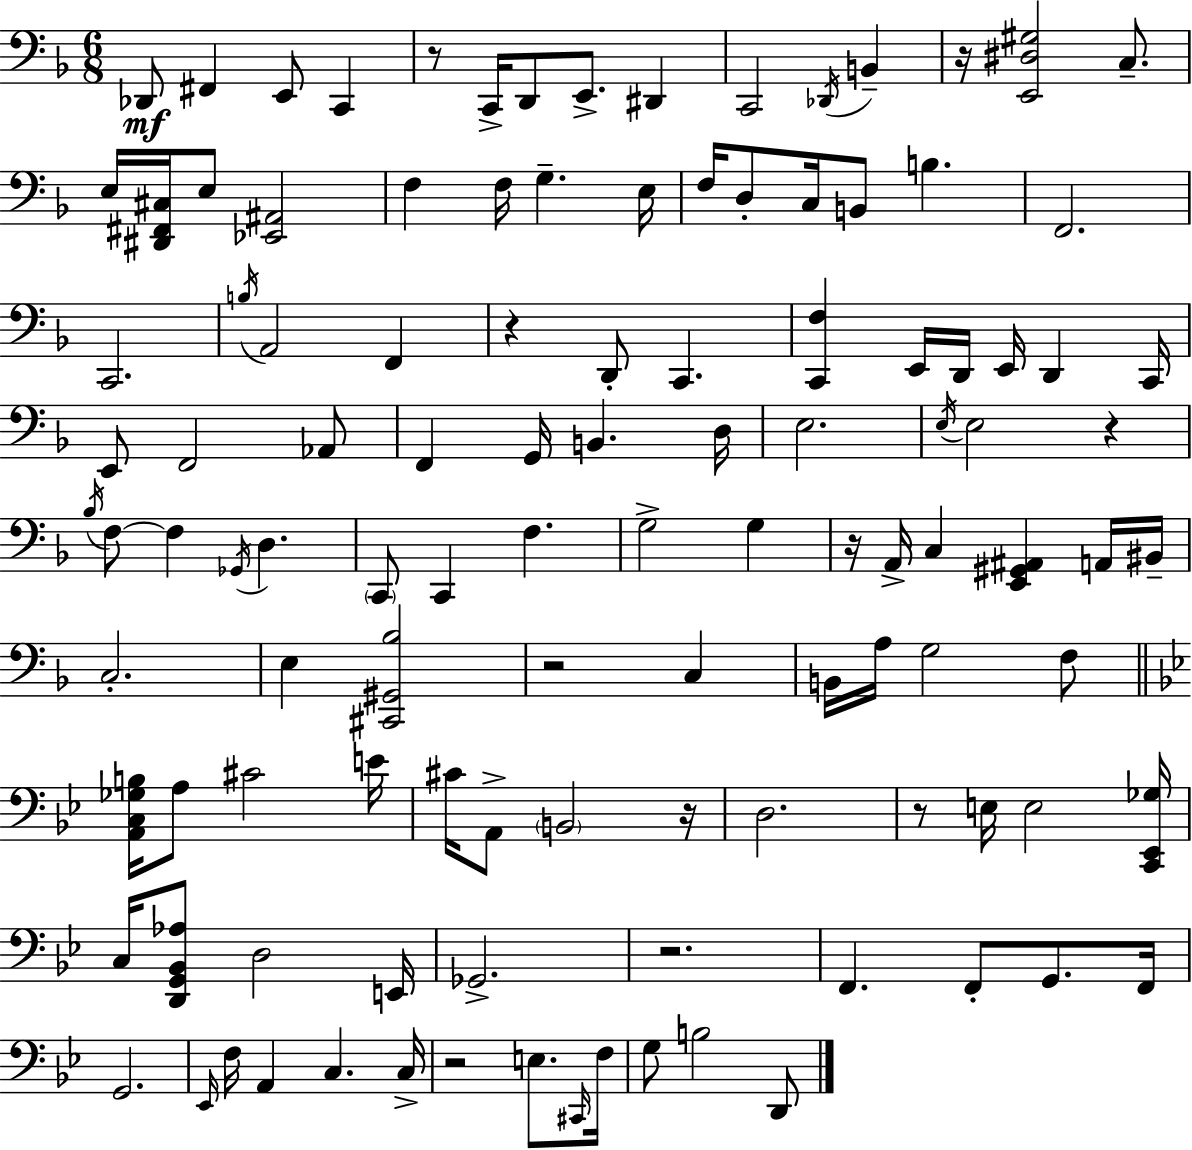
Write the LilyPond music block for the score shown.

{
  \clef bass
  \numericTimeSignature
  \time 6/8
  \key d \minor
  des,8\mf fis,4 e,8 c,4 | r8 c,16-> d,8 e,8.-> dis,4 | c,2 \acciaccatura { des,16 } b,4-- | r16 <e, dis gis>2 c8.-- | \break e16 <dis, fis, cis>16 e8 <ees, ais,>2 | f4 f16 g4.-- e16 | f16 d8-. c16 b,8 b4. | f,2. | \break c,2. | \acciaccatura { b16 } a,2 f,4 | r4 d,8-. c,4. | <c, f>4 e,16 d,16 e,16 d,4 c,16 | \break e,8 f,2 aes,8 | f,4 g,16 b,4. d16 | e2. | \acciaccatura { e16 } e2 r4 | \break \acciaccatura { bes16 } f8~ f4 \acciaccatura { ges,16 } d4. | \parenthesize c,8 c,4 f4. | g2-> g4 | r16 a,16-> c4 <e, gis, ais,>4 a,16 bis,16-- | \break c2.-. | e4 <cis, gis, bes>2 | r2 c4 | b,16 a16 g2 f8 | \break \bar "||" \break \key bes \major <a, c ges b>16 a8 cis'2 e'16 | cis'16 a,8-> \parenthesize b,2 r16 | d2. | r8 e16 e2 <c, ees, ges>16 | \break c16 <d, g, bes, aes>8 d2 e,16 | ges,2.-> | r2. | f,4. f,8-. g,8. f,16 | \break g,2. | \grace { ees,16 } f16 a,4 c4. c16-> | r2 e8. \grace { cis,16 } f16 | g8 b2 d,8 | \break \bar "|."
}